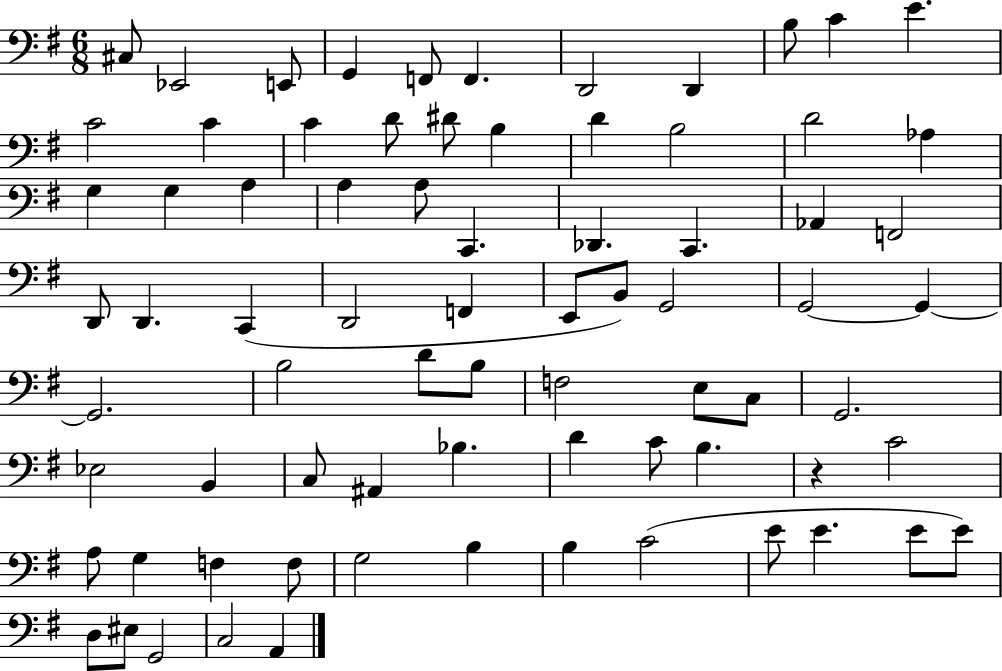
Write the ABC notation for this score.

X:1
T:
M:6/8
L:1/8
K:G clef=bass
^C, _E,,4 =E,, | G,,2 =F,, =F,,3 | D,,4 D,,2 | B, C2 E3 |
C4 C2 | C2 D ^D B,2 | D2 B,4 | D4 _A,2 |
G,2 G,2 A,2 | A,2 A, C,,3 | _D,,3 C,,3 | _A,,2 =F,,4 |
D,, D,,3 (C,,2 | D,,4 =F,,2 | E,, B,,) G,,4 | G,,4- G,,2- |
G,,6 | B,4 D B, | =F,4 E, C, | G,,6 |
_E,4 B,,2 | C, ^A,,2 _B,3 | D2 C B,3 | z2 C4 |
A, G,2 =F,2 =F, | G,4 B,2 | B,2 (C4 | E E3 E E) |
D, ^E, G,,4 | C,4 A,,2 |]